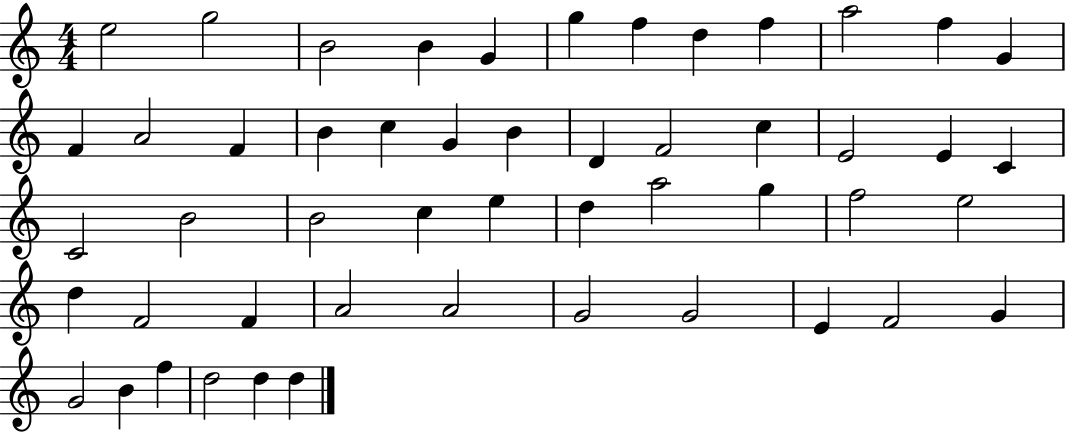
E5/h G5/h B4/h B4/q G4/q G5/q F5/q D5/q F5/q A5/h F5/q G4/q F4/q A4/h F4/q B4/q C5/q G4/q B4/q D4/q F4/h C5/q E4/h E4/q C4/q C4/h B4/h B4/h C5/q E5/q D5/q A5/h G5/q F5/h E5/h D5/q F4/h F4/q A4/h A4/h G4/h G4/h E4/q F4/h G4/q G4/h B4/q F5/q D5/h D5/q D5/q